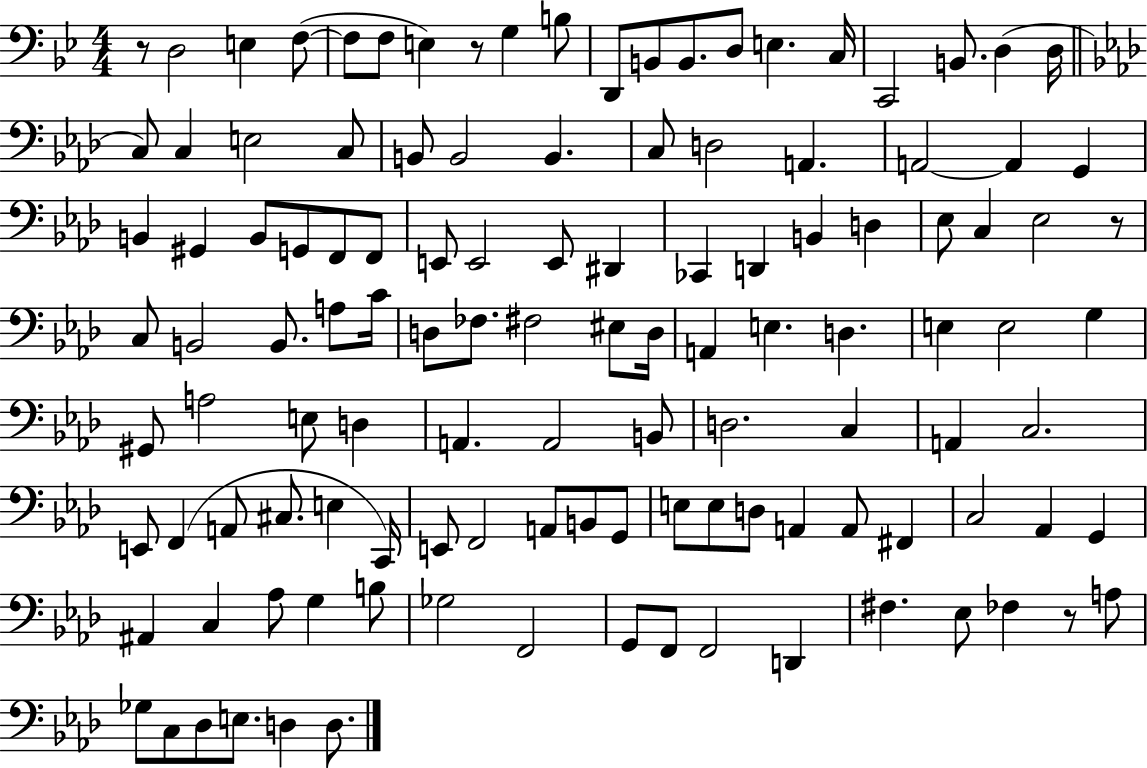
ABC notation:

X:1
T:
M:4/4
L:1/8
K:Bb clef=bass
z D,4 =E,2 (F,- | F, F, =E,2) z G,2 =B, | D,, =B,, =B,,3/2 D, =E,3 C,/2 | C,,4 =B,,3/2 (D,2 D,/2 ||
K:Fm clef=bass
C,) C,2 =E,4 C, | =B,, =B,,4 =B,,3 | C, =D,4 =A,,3 | =A,,4- =A,,2 G,,2 |
=B,,2 ^G,,2 =B,, =G,, F,, F,, | =E,, =E,,4 =E,, ^D,,2 | _C,,2 =D,,2 =B,,2 =D,2 | E, C,2 E,4 z |
C, =B,,4 =B,,3/2 =A, C/2 | =D, _F,3/2 ^F,4 ^E, =D,/2 | =A,,2 =E,3 =D,3 | =E,2 =E,4 G,2 |
^G,, =A,4 =E, =D,2 | =A,,3 =A,,4 =B,, | =D,6 C,2 | =A,,2 C,6 |
=E,, (F,,2 =A,, ^C,3/2 =E,2 =C,,/2) | =E,, F,,4 =A,, =B,, G,, | =E, =E, =D, =A,,2 =A,, ^F,,2 | C,4 A,,2 G,,2 |
^A,,2 C,2 _A, G,2 =B, | _G,4 F,,4 | G,, F,, F,,4 =D,,2 | ^F,3 E, _F,2 z =A, |
_G, C, D, =E,3/2 =D,2 =D,3/2 |]